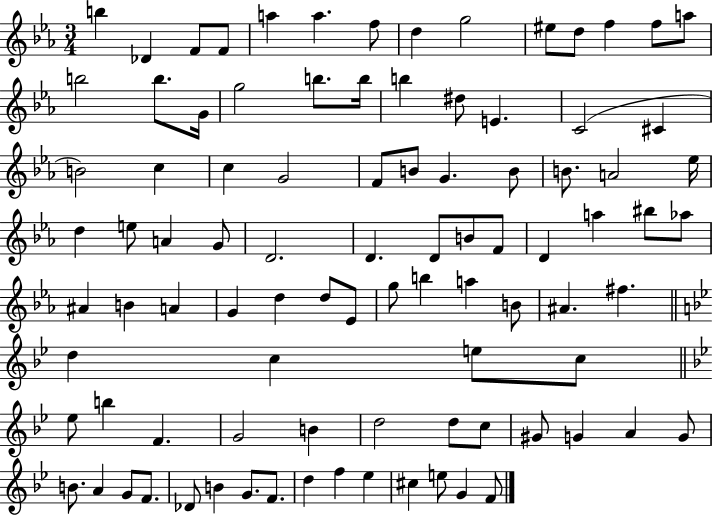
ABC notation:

X:1
T:
M:3/4
L:1/8
K:Eb
=b2 _D2 F F | =a2 =a3 f | d2 g4 | ^e d f2 f =a |
=b4 =b3/2 G/2 | g4 =b3/2 =b/2 | =b2 ^d =E3 | (C4 ^C2 |
=B4) c2 | c2 G4 | F =B G3 =B | =B3/2 =A4 e/2 |
d2 =e =A2 G | D6 | D3 D =B F | D2 =a2 ^b _a |
^A2 =B2 =A2 | G2 d2 d E | g =b2 =a2 =B | ^A3 ^f3 ||
K:Bb
d2 c2 =e c ||
K:Bb
e =b2 F3 | G4 =B2 | d4 d c | ^G =G2 A2 =G |
=B3/2 A2 G F3/2 | _D =B2 G3/2 F3/2 | d2 f2 e2 | ^c2 =e G2 F |]